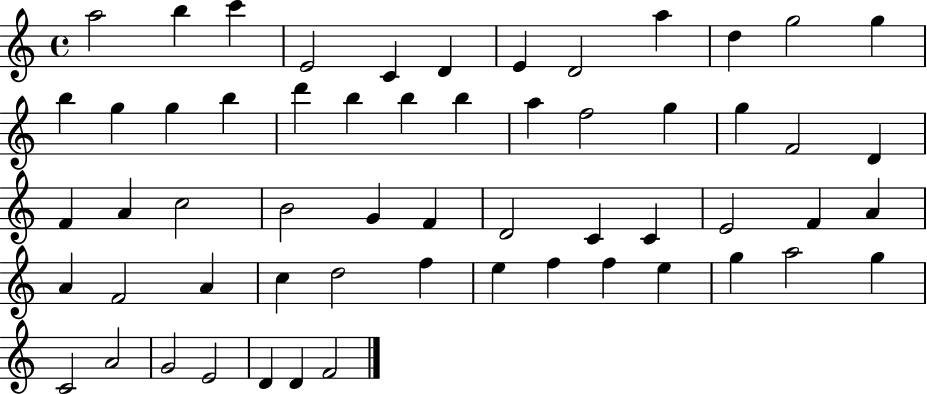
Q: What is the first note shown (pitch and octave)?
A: A5